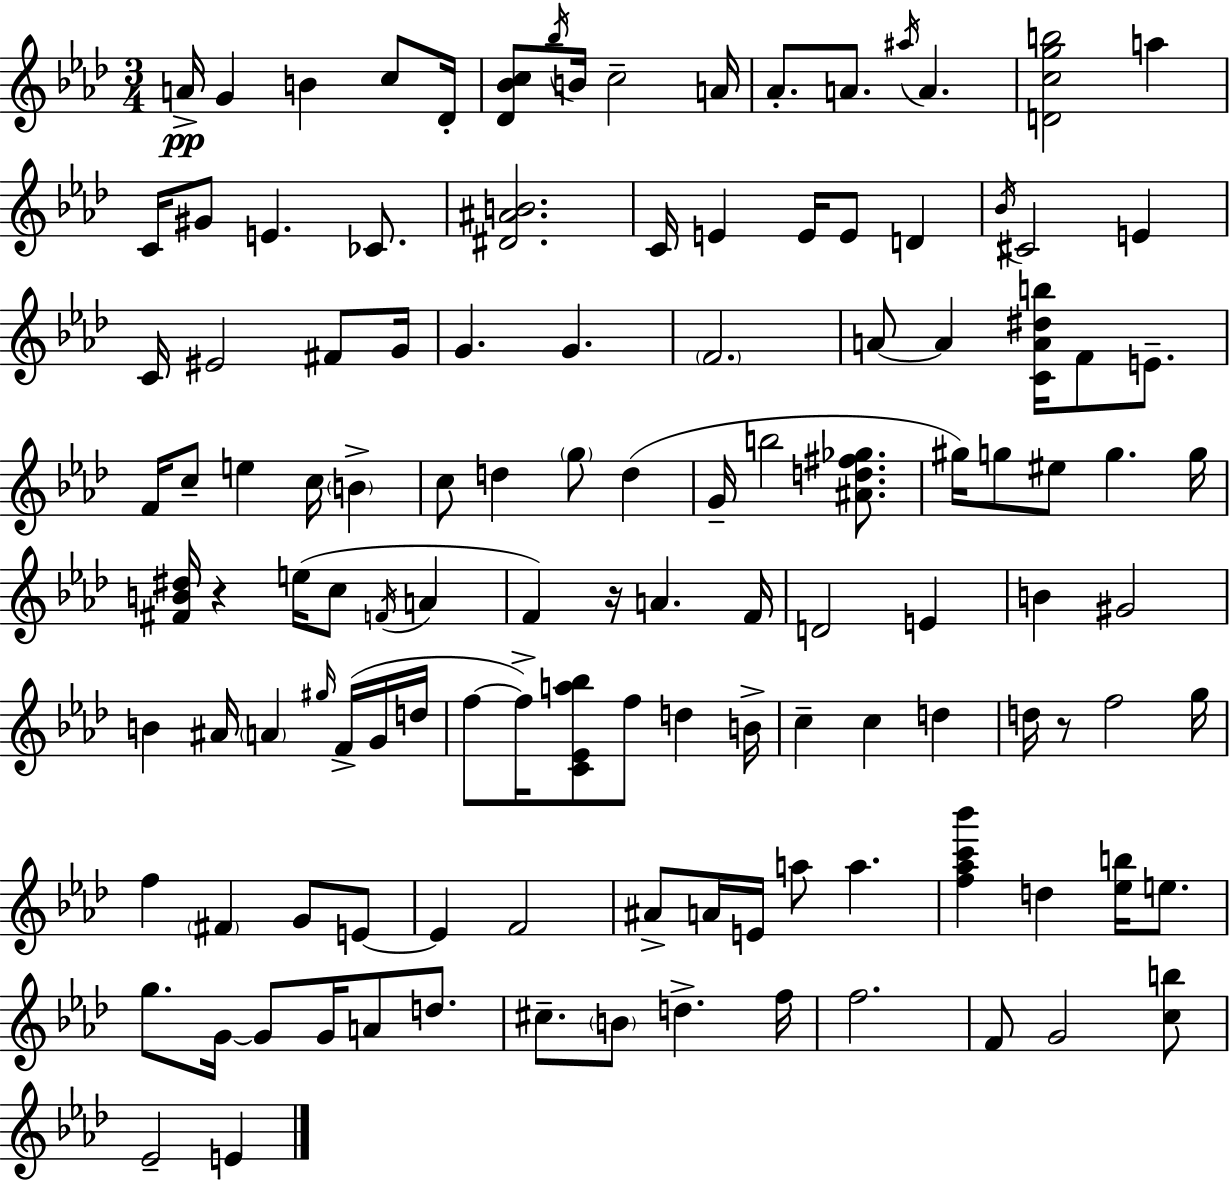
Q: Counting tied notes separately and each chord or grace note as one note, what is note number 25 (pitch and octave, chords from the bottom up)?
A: E4